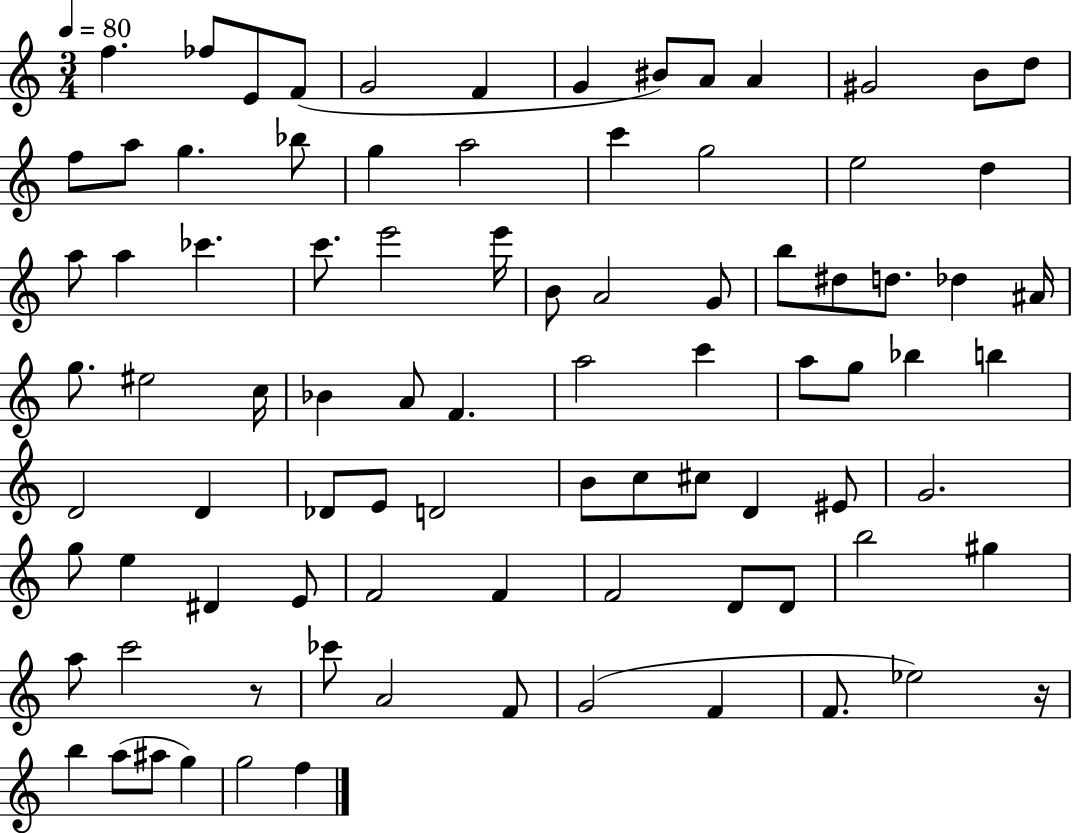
{
  \clef treble
  \numericTimeSignature
  \time 3/4
  \key c \major
  \tempo 4 = 80
  f''4. fes''8 e'8 f'8( | g'2 f'4 | g'4 bis'8) a'8 a'4 | gis'2 b'8 d''8 | \break f''8 a''8 g''4. bes''8 | g''4 a''2 | c'''4 g''2 | e''2 d''4 | \break a''8 a''4 ces'''4. | c'''8. e'''2 e'''16 | b'8 a'2 g'8 | b''8 dis''8 d''8. des''4 ais'16 | \break g''8. eis''2 c''16 | bes'4 a'8 f'4. | a''2 c'''4 | a''8 g''8 bes''4 b''4 | \break d'2 d'4 | des'8 e'8 d'2 | b'8 c''8 cis''8 d'4 eis'8 | g'2. | \break g''8 e''4 dis'4 e'8 | f'2 f'4 | f'2 d'8 d'8 | b''2 gis''4 | \break a''8 c'''2 r8 | ces'''8 a'2 f'8 | g'2( f'4 | f'8. ees''2) r16 | \break b''4 a''8( ais''8 g''4) | g''2 f''4 | \bar "|."
}